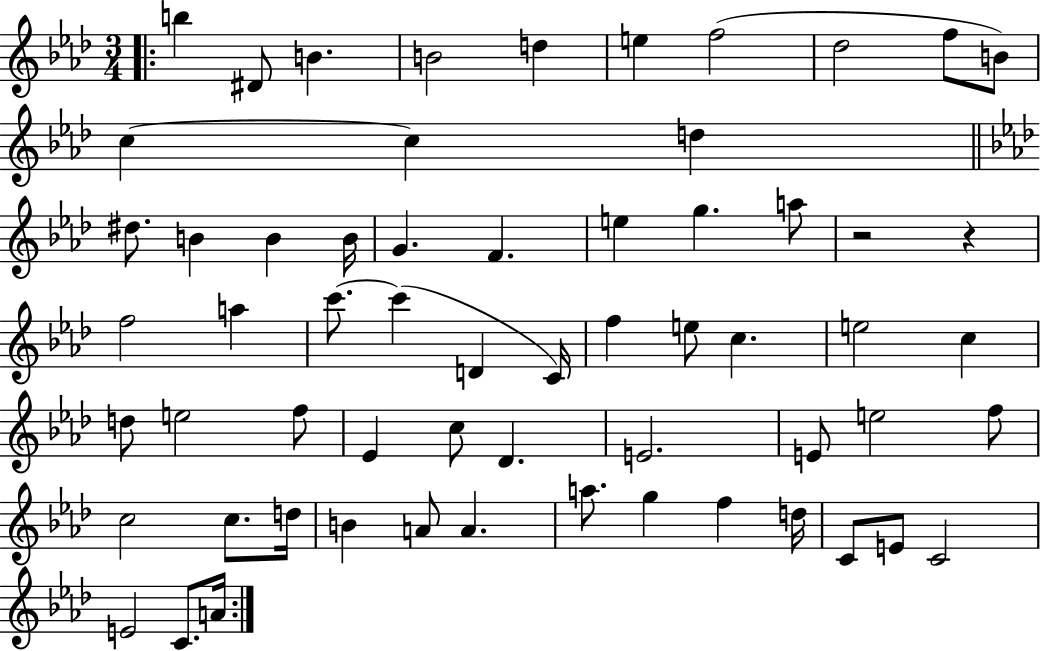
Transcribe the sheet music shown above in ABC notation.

X:1
T:
M:3/4
L:1/8
K:Ab
|: =b2 ^D =B3 | =B4 =d2 | =e2 (f4 | d4 f =B) |
c2- c2 =d2 ||
K:Ab
^d3/2 =B2 =B2 =B/2 | G3 F3 | =e2 g3 =a | z4 z2 |
f4 =a2 | c'3/2- (c'2 =D2 C/2) | f2 =e c3 | =e4 c2 |
=d =e4 f | E2 c D3 | =E6 | =E =e4 f |
c4 c3/2 =d/2 | =B2 =A =A3 | =a3/2 g2 f2 =d/2 | C =E C4 |
=E4 C3/2 =A/2 :|